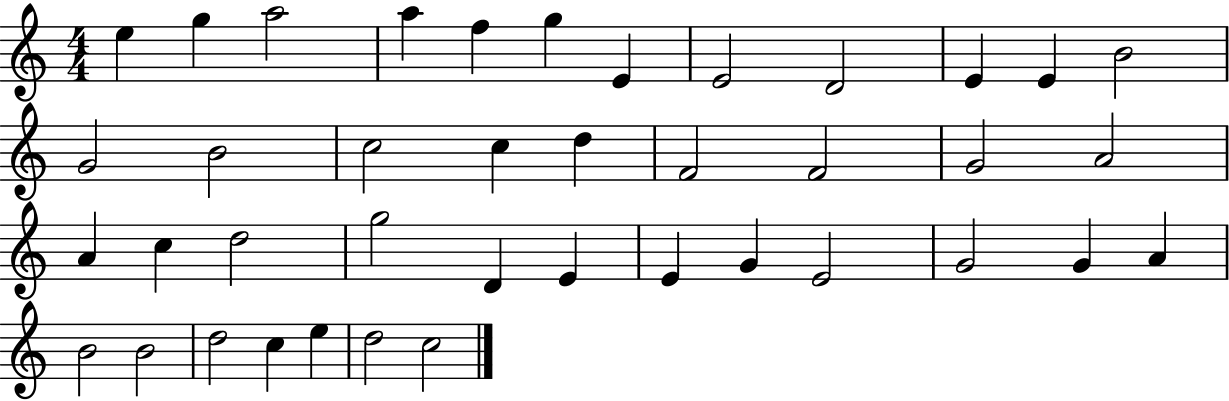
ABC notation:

X:1
T:
M:4/4
L:1/8
K:C
e2 g2 a4 | a2 f2 g2 E2 | E4 D4 | E2 E2 B4 |
G4 B4 | c4 c2 d2 | F4 F4 | G4 A4 |
A2 c2 d4 | g4 D2 E2 | E2 G2 E4 | G4 G2 A2 |
B4 B4 | d4 c2 e2 | d4 c4 |]